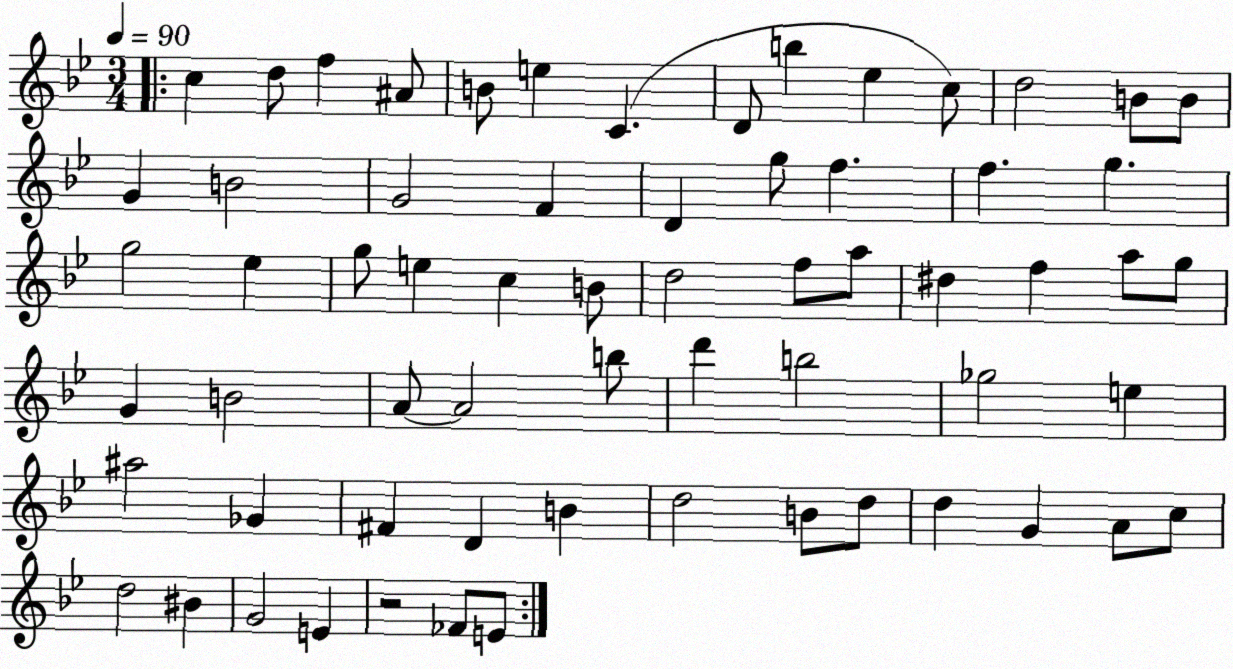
X:1
T:
M:3/4
L:1/8
Q:1/4=90
K:Bb
|: c2 d f2 ^A | =B =e2 (C3 | D =b2 e2 c) | d4 =B =B |
G2 =B4 | G4 F2 | D2 g f3 | f3 g3 |
g4 e2 | g =e2 c2 =B | d4 f a | ^d2 f2 a g |
G2 =B4 | A- A4 =b | d'2 =b4 | _g4 =e2 |
^a4 _G2 | ^F2 D2 =B2 | d4 =B d | d2 G2 A c |
d4 ^B2 | G4 =E2 | z4 _F =E :|